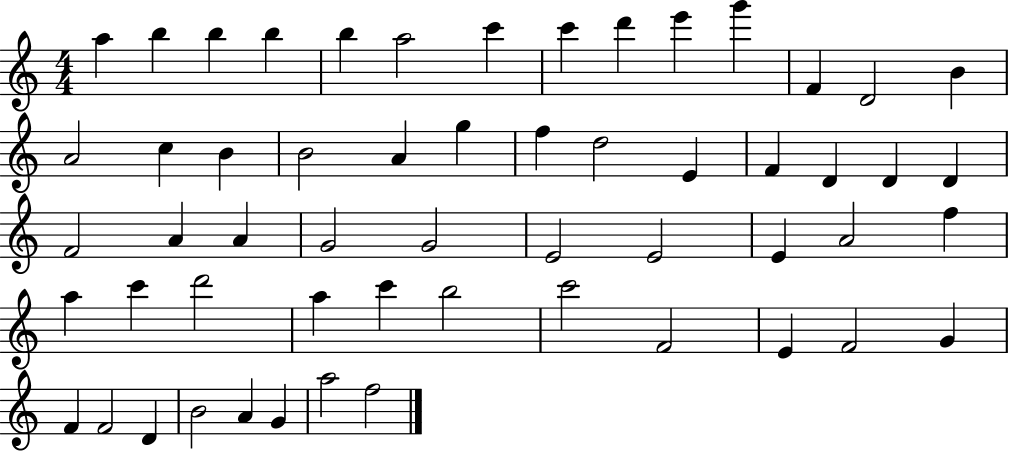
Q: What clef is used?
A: treble